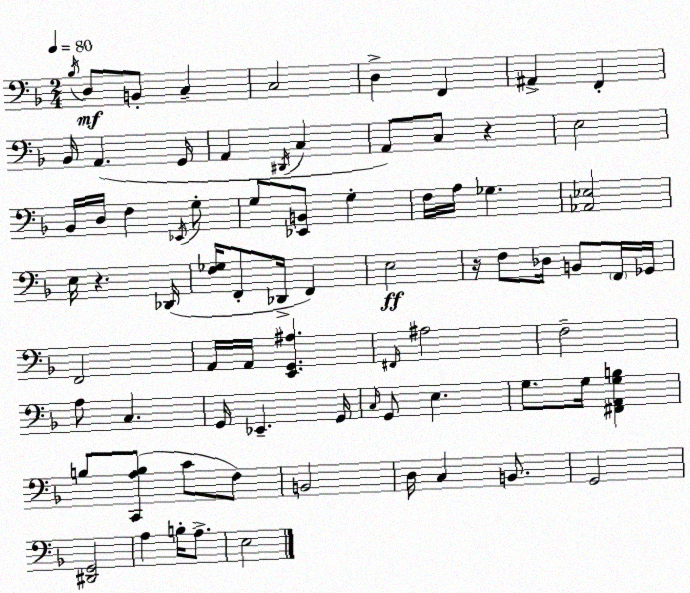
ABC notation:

X:1
T:
M:2/4
L:1/8
Q:1/4=80
K:F clef=bass
{/B,/2} !mf!D, .=B,, !tenuto!C,2 | C,4 | !accent!D,2 F,,2 | !accent!^A,,2 .F,,2 |
B,,/2 (A,,3 G,,/2 | A,,2 {/^D,,/2} C,2 | A,,) C, z2 | E,4 |
B,,/2 D,/2 F,2 {/_E,,/2} .G, | G, [_E,,=B,,] .G,2 | F,/2 A,/2 _G,3 | [_A,,_E,]4 |
E,/2 z3 (_D,,/2 | [F,_G,]/2 .F,, !accent!_D,,/2 F,,2) | !ff!E,4 | z/2 F, _D,/2 =B,, F,,/2 _G,,/2 |
F,,4 | A,,/2 A,,/2 [E,,G,,^A,]3 | {^F,,/2} ^A,4 | !tenuto!F,4 |
A, C,3 | G,,/2 !tenuto!_E,,3 G,,/2 | {C,/2} G,, E,3 | G,3/2 G,/2 [^F,,A,,G,=B,]2 |
=B, ([C,,A,=B,] C F,) | =B,,4 | D,/2 C,2 =B,,3/2 | G,,4 |
[^D,,G,,]4 | A,2 .=B,/2 !accent!A,3/2 | E,4 |]